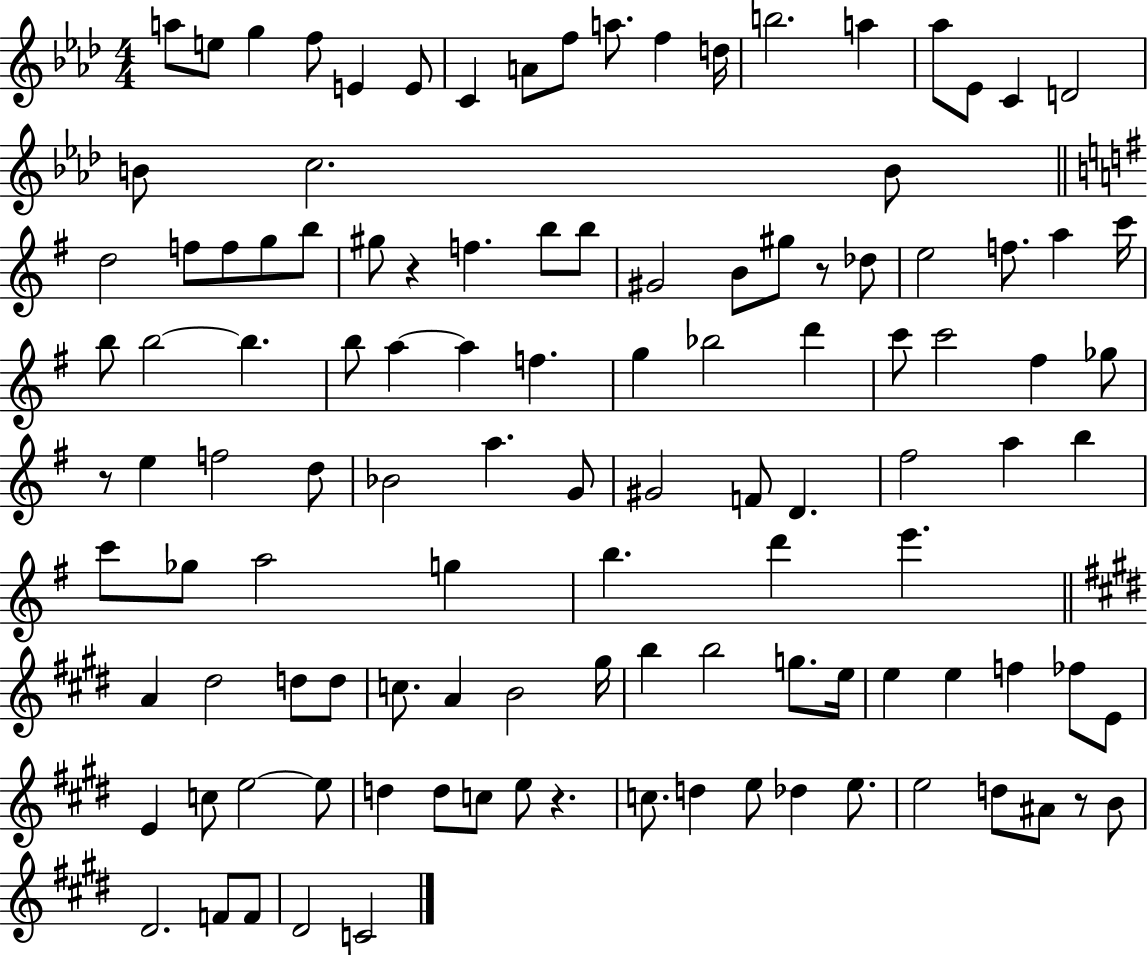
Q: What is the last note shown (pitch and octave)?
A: C4